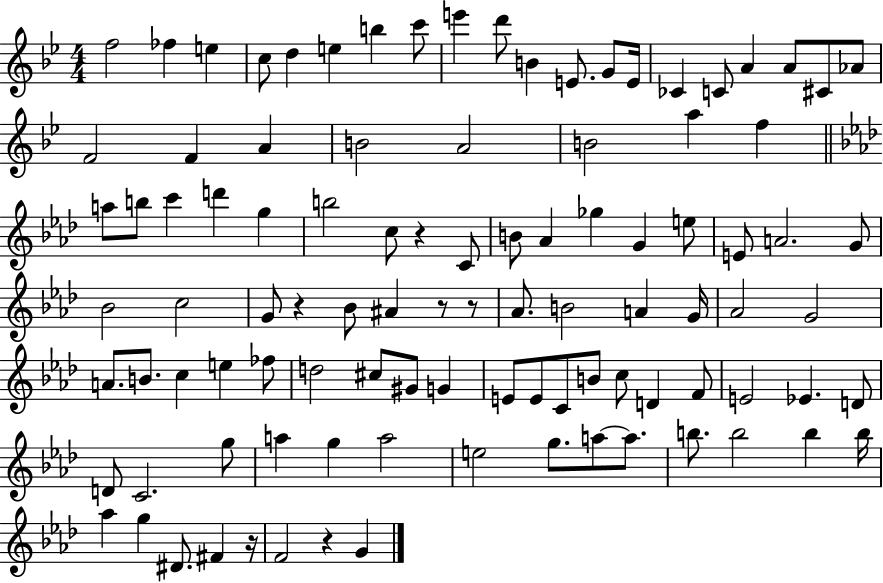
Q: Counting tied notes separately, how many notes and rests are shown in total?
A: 100